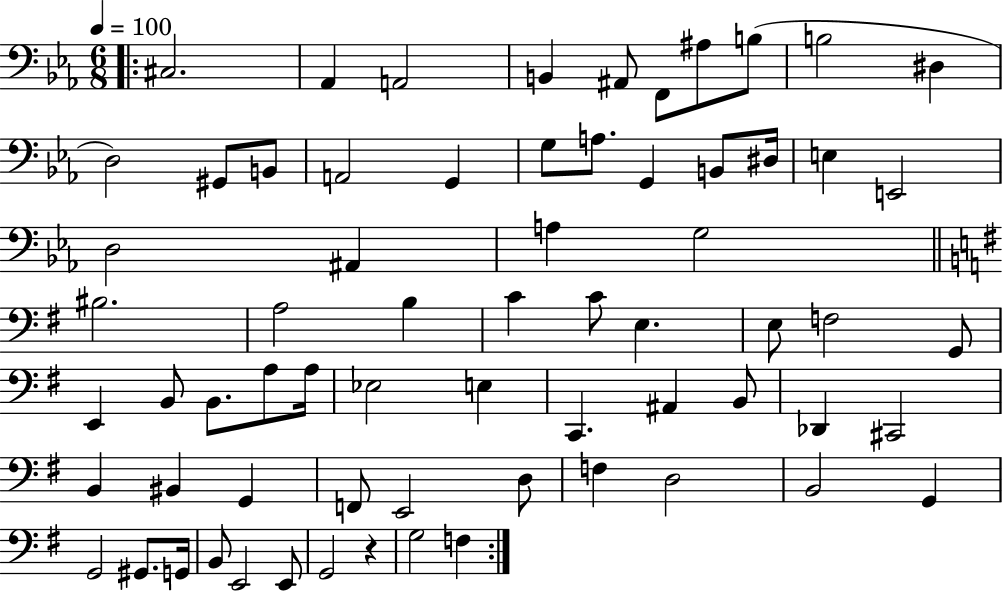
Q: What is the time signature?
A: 6/8